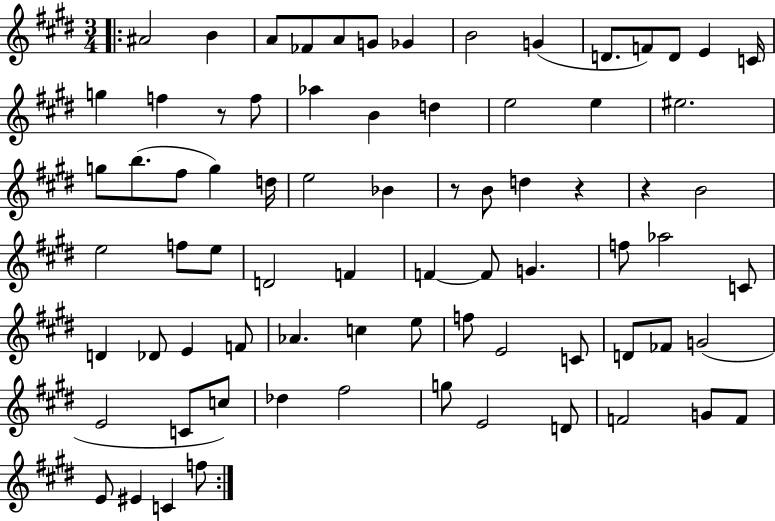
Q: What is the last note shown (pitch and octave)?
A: F5